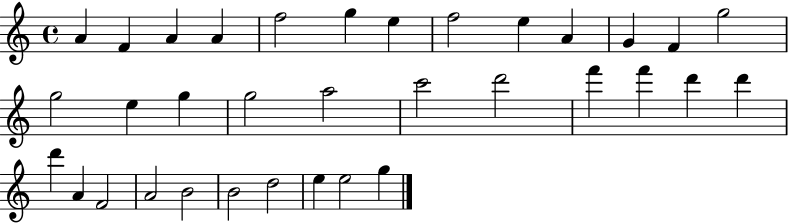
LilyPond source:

{
  \clef treble
  \time 4/4
  \defaultTimeSignature
  \key c \major
  a'4 f'4 a'4 a'4 | f''2 g''4 e''4 | f''2 e''4 a'4 | g'4 f'4 g''2 | \break g''2 e''4 g''4 | g''2 a''2 | c'''2 d'''2 | f'''4 f'''4 d'''4 d'''4 | \break d'''4 a'4 f'2 | a'2 b'2 | b'2 d''2 | e''4 e''2 g''4 | \break \bar "|."
}